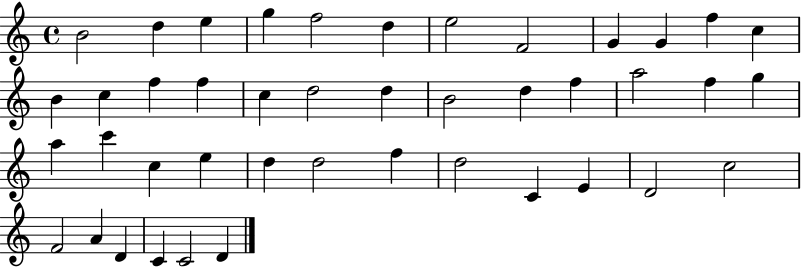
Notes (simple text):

B4/h D5/q E5/q G5/q F5/h D5/q E5/h F4/h G4/q G4/q F5/q C5/q B4/q C5/q F5/q F5/q C5/q D5/h D5/q B4/h D5/q F5/q A5/h F5/q G5/q A5/q C6/q C5/q E5/q D5/q D5/h F5/q D5/h C4/q E4/q D4/h C5/h F4/h A4/q D4/q C4/q C4/h D4/q